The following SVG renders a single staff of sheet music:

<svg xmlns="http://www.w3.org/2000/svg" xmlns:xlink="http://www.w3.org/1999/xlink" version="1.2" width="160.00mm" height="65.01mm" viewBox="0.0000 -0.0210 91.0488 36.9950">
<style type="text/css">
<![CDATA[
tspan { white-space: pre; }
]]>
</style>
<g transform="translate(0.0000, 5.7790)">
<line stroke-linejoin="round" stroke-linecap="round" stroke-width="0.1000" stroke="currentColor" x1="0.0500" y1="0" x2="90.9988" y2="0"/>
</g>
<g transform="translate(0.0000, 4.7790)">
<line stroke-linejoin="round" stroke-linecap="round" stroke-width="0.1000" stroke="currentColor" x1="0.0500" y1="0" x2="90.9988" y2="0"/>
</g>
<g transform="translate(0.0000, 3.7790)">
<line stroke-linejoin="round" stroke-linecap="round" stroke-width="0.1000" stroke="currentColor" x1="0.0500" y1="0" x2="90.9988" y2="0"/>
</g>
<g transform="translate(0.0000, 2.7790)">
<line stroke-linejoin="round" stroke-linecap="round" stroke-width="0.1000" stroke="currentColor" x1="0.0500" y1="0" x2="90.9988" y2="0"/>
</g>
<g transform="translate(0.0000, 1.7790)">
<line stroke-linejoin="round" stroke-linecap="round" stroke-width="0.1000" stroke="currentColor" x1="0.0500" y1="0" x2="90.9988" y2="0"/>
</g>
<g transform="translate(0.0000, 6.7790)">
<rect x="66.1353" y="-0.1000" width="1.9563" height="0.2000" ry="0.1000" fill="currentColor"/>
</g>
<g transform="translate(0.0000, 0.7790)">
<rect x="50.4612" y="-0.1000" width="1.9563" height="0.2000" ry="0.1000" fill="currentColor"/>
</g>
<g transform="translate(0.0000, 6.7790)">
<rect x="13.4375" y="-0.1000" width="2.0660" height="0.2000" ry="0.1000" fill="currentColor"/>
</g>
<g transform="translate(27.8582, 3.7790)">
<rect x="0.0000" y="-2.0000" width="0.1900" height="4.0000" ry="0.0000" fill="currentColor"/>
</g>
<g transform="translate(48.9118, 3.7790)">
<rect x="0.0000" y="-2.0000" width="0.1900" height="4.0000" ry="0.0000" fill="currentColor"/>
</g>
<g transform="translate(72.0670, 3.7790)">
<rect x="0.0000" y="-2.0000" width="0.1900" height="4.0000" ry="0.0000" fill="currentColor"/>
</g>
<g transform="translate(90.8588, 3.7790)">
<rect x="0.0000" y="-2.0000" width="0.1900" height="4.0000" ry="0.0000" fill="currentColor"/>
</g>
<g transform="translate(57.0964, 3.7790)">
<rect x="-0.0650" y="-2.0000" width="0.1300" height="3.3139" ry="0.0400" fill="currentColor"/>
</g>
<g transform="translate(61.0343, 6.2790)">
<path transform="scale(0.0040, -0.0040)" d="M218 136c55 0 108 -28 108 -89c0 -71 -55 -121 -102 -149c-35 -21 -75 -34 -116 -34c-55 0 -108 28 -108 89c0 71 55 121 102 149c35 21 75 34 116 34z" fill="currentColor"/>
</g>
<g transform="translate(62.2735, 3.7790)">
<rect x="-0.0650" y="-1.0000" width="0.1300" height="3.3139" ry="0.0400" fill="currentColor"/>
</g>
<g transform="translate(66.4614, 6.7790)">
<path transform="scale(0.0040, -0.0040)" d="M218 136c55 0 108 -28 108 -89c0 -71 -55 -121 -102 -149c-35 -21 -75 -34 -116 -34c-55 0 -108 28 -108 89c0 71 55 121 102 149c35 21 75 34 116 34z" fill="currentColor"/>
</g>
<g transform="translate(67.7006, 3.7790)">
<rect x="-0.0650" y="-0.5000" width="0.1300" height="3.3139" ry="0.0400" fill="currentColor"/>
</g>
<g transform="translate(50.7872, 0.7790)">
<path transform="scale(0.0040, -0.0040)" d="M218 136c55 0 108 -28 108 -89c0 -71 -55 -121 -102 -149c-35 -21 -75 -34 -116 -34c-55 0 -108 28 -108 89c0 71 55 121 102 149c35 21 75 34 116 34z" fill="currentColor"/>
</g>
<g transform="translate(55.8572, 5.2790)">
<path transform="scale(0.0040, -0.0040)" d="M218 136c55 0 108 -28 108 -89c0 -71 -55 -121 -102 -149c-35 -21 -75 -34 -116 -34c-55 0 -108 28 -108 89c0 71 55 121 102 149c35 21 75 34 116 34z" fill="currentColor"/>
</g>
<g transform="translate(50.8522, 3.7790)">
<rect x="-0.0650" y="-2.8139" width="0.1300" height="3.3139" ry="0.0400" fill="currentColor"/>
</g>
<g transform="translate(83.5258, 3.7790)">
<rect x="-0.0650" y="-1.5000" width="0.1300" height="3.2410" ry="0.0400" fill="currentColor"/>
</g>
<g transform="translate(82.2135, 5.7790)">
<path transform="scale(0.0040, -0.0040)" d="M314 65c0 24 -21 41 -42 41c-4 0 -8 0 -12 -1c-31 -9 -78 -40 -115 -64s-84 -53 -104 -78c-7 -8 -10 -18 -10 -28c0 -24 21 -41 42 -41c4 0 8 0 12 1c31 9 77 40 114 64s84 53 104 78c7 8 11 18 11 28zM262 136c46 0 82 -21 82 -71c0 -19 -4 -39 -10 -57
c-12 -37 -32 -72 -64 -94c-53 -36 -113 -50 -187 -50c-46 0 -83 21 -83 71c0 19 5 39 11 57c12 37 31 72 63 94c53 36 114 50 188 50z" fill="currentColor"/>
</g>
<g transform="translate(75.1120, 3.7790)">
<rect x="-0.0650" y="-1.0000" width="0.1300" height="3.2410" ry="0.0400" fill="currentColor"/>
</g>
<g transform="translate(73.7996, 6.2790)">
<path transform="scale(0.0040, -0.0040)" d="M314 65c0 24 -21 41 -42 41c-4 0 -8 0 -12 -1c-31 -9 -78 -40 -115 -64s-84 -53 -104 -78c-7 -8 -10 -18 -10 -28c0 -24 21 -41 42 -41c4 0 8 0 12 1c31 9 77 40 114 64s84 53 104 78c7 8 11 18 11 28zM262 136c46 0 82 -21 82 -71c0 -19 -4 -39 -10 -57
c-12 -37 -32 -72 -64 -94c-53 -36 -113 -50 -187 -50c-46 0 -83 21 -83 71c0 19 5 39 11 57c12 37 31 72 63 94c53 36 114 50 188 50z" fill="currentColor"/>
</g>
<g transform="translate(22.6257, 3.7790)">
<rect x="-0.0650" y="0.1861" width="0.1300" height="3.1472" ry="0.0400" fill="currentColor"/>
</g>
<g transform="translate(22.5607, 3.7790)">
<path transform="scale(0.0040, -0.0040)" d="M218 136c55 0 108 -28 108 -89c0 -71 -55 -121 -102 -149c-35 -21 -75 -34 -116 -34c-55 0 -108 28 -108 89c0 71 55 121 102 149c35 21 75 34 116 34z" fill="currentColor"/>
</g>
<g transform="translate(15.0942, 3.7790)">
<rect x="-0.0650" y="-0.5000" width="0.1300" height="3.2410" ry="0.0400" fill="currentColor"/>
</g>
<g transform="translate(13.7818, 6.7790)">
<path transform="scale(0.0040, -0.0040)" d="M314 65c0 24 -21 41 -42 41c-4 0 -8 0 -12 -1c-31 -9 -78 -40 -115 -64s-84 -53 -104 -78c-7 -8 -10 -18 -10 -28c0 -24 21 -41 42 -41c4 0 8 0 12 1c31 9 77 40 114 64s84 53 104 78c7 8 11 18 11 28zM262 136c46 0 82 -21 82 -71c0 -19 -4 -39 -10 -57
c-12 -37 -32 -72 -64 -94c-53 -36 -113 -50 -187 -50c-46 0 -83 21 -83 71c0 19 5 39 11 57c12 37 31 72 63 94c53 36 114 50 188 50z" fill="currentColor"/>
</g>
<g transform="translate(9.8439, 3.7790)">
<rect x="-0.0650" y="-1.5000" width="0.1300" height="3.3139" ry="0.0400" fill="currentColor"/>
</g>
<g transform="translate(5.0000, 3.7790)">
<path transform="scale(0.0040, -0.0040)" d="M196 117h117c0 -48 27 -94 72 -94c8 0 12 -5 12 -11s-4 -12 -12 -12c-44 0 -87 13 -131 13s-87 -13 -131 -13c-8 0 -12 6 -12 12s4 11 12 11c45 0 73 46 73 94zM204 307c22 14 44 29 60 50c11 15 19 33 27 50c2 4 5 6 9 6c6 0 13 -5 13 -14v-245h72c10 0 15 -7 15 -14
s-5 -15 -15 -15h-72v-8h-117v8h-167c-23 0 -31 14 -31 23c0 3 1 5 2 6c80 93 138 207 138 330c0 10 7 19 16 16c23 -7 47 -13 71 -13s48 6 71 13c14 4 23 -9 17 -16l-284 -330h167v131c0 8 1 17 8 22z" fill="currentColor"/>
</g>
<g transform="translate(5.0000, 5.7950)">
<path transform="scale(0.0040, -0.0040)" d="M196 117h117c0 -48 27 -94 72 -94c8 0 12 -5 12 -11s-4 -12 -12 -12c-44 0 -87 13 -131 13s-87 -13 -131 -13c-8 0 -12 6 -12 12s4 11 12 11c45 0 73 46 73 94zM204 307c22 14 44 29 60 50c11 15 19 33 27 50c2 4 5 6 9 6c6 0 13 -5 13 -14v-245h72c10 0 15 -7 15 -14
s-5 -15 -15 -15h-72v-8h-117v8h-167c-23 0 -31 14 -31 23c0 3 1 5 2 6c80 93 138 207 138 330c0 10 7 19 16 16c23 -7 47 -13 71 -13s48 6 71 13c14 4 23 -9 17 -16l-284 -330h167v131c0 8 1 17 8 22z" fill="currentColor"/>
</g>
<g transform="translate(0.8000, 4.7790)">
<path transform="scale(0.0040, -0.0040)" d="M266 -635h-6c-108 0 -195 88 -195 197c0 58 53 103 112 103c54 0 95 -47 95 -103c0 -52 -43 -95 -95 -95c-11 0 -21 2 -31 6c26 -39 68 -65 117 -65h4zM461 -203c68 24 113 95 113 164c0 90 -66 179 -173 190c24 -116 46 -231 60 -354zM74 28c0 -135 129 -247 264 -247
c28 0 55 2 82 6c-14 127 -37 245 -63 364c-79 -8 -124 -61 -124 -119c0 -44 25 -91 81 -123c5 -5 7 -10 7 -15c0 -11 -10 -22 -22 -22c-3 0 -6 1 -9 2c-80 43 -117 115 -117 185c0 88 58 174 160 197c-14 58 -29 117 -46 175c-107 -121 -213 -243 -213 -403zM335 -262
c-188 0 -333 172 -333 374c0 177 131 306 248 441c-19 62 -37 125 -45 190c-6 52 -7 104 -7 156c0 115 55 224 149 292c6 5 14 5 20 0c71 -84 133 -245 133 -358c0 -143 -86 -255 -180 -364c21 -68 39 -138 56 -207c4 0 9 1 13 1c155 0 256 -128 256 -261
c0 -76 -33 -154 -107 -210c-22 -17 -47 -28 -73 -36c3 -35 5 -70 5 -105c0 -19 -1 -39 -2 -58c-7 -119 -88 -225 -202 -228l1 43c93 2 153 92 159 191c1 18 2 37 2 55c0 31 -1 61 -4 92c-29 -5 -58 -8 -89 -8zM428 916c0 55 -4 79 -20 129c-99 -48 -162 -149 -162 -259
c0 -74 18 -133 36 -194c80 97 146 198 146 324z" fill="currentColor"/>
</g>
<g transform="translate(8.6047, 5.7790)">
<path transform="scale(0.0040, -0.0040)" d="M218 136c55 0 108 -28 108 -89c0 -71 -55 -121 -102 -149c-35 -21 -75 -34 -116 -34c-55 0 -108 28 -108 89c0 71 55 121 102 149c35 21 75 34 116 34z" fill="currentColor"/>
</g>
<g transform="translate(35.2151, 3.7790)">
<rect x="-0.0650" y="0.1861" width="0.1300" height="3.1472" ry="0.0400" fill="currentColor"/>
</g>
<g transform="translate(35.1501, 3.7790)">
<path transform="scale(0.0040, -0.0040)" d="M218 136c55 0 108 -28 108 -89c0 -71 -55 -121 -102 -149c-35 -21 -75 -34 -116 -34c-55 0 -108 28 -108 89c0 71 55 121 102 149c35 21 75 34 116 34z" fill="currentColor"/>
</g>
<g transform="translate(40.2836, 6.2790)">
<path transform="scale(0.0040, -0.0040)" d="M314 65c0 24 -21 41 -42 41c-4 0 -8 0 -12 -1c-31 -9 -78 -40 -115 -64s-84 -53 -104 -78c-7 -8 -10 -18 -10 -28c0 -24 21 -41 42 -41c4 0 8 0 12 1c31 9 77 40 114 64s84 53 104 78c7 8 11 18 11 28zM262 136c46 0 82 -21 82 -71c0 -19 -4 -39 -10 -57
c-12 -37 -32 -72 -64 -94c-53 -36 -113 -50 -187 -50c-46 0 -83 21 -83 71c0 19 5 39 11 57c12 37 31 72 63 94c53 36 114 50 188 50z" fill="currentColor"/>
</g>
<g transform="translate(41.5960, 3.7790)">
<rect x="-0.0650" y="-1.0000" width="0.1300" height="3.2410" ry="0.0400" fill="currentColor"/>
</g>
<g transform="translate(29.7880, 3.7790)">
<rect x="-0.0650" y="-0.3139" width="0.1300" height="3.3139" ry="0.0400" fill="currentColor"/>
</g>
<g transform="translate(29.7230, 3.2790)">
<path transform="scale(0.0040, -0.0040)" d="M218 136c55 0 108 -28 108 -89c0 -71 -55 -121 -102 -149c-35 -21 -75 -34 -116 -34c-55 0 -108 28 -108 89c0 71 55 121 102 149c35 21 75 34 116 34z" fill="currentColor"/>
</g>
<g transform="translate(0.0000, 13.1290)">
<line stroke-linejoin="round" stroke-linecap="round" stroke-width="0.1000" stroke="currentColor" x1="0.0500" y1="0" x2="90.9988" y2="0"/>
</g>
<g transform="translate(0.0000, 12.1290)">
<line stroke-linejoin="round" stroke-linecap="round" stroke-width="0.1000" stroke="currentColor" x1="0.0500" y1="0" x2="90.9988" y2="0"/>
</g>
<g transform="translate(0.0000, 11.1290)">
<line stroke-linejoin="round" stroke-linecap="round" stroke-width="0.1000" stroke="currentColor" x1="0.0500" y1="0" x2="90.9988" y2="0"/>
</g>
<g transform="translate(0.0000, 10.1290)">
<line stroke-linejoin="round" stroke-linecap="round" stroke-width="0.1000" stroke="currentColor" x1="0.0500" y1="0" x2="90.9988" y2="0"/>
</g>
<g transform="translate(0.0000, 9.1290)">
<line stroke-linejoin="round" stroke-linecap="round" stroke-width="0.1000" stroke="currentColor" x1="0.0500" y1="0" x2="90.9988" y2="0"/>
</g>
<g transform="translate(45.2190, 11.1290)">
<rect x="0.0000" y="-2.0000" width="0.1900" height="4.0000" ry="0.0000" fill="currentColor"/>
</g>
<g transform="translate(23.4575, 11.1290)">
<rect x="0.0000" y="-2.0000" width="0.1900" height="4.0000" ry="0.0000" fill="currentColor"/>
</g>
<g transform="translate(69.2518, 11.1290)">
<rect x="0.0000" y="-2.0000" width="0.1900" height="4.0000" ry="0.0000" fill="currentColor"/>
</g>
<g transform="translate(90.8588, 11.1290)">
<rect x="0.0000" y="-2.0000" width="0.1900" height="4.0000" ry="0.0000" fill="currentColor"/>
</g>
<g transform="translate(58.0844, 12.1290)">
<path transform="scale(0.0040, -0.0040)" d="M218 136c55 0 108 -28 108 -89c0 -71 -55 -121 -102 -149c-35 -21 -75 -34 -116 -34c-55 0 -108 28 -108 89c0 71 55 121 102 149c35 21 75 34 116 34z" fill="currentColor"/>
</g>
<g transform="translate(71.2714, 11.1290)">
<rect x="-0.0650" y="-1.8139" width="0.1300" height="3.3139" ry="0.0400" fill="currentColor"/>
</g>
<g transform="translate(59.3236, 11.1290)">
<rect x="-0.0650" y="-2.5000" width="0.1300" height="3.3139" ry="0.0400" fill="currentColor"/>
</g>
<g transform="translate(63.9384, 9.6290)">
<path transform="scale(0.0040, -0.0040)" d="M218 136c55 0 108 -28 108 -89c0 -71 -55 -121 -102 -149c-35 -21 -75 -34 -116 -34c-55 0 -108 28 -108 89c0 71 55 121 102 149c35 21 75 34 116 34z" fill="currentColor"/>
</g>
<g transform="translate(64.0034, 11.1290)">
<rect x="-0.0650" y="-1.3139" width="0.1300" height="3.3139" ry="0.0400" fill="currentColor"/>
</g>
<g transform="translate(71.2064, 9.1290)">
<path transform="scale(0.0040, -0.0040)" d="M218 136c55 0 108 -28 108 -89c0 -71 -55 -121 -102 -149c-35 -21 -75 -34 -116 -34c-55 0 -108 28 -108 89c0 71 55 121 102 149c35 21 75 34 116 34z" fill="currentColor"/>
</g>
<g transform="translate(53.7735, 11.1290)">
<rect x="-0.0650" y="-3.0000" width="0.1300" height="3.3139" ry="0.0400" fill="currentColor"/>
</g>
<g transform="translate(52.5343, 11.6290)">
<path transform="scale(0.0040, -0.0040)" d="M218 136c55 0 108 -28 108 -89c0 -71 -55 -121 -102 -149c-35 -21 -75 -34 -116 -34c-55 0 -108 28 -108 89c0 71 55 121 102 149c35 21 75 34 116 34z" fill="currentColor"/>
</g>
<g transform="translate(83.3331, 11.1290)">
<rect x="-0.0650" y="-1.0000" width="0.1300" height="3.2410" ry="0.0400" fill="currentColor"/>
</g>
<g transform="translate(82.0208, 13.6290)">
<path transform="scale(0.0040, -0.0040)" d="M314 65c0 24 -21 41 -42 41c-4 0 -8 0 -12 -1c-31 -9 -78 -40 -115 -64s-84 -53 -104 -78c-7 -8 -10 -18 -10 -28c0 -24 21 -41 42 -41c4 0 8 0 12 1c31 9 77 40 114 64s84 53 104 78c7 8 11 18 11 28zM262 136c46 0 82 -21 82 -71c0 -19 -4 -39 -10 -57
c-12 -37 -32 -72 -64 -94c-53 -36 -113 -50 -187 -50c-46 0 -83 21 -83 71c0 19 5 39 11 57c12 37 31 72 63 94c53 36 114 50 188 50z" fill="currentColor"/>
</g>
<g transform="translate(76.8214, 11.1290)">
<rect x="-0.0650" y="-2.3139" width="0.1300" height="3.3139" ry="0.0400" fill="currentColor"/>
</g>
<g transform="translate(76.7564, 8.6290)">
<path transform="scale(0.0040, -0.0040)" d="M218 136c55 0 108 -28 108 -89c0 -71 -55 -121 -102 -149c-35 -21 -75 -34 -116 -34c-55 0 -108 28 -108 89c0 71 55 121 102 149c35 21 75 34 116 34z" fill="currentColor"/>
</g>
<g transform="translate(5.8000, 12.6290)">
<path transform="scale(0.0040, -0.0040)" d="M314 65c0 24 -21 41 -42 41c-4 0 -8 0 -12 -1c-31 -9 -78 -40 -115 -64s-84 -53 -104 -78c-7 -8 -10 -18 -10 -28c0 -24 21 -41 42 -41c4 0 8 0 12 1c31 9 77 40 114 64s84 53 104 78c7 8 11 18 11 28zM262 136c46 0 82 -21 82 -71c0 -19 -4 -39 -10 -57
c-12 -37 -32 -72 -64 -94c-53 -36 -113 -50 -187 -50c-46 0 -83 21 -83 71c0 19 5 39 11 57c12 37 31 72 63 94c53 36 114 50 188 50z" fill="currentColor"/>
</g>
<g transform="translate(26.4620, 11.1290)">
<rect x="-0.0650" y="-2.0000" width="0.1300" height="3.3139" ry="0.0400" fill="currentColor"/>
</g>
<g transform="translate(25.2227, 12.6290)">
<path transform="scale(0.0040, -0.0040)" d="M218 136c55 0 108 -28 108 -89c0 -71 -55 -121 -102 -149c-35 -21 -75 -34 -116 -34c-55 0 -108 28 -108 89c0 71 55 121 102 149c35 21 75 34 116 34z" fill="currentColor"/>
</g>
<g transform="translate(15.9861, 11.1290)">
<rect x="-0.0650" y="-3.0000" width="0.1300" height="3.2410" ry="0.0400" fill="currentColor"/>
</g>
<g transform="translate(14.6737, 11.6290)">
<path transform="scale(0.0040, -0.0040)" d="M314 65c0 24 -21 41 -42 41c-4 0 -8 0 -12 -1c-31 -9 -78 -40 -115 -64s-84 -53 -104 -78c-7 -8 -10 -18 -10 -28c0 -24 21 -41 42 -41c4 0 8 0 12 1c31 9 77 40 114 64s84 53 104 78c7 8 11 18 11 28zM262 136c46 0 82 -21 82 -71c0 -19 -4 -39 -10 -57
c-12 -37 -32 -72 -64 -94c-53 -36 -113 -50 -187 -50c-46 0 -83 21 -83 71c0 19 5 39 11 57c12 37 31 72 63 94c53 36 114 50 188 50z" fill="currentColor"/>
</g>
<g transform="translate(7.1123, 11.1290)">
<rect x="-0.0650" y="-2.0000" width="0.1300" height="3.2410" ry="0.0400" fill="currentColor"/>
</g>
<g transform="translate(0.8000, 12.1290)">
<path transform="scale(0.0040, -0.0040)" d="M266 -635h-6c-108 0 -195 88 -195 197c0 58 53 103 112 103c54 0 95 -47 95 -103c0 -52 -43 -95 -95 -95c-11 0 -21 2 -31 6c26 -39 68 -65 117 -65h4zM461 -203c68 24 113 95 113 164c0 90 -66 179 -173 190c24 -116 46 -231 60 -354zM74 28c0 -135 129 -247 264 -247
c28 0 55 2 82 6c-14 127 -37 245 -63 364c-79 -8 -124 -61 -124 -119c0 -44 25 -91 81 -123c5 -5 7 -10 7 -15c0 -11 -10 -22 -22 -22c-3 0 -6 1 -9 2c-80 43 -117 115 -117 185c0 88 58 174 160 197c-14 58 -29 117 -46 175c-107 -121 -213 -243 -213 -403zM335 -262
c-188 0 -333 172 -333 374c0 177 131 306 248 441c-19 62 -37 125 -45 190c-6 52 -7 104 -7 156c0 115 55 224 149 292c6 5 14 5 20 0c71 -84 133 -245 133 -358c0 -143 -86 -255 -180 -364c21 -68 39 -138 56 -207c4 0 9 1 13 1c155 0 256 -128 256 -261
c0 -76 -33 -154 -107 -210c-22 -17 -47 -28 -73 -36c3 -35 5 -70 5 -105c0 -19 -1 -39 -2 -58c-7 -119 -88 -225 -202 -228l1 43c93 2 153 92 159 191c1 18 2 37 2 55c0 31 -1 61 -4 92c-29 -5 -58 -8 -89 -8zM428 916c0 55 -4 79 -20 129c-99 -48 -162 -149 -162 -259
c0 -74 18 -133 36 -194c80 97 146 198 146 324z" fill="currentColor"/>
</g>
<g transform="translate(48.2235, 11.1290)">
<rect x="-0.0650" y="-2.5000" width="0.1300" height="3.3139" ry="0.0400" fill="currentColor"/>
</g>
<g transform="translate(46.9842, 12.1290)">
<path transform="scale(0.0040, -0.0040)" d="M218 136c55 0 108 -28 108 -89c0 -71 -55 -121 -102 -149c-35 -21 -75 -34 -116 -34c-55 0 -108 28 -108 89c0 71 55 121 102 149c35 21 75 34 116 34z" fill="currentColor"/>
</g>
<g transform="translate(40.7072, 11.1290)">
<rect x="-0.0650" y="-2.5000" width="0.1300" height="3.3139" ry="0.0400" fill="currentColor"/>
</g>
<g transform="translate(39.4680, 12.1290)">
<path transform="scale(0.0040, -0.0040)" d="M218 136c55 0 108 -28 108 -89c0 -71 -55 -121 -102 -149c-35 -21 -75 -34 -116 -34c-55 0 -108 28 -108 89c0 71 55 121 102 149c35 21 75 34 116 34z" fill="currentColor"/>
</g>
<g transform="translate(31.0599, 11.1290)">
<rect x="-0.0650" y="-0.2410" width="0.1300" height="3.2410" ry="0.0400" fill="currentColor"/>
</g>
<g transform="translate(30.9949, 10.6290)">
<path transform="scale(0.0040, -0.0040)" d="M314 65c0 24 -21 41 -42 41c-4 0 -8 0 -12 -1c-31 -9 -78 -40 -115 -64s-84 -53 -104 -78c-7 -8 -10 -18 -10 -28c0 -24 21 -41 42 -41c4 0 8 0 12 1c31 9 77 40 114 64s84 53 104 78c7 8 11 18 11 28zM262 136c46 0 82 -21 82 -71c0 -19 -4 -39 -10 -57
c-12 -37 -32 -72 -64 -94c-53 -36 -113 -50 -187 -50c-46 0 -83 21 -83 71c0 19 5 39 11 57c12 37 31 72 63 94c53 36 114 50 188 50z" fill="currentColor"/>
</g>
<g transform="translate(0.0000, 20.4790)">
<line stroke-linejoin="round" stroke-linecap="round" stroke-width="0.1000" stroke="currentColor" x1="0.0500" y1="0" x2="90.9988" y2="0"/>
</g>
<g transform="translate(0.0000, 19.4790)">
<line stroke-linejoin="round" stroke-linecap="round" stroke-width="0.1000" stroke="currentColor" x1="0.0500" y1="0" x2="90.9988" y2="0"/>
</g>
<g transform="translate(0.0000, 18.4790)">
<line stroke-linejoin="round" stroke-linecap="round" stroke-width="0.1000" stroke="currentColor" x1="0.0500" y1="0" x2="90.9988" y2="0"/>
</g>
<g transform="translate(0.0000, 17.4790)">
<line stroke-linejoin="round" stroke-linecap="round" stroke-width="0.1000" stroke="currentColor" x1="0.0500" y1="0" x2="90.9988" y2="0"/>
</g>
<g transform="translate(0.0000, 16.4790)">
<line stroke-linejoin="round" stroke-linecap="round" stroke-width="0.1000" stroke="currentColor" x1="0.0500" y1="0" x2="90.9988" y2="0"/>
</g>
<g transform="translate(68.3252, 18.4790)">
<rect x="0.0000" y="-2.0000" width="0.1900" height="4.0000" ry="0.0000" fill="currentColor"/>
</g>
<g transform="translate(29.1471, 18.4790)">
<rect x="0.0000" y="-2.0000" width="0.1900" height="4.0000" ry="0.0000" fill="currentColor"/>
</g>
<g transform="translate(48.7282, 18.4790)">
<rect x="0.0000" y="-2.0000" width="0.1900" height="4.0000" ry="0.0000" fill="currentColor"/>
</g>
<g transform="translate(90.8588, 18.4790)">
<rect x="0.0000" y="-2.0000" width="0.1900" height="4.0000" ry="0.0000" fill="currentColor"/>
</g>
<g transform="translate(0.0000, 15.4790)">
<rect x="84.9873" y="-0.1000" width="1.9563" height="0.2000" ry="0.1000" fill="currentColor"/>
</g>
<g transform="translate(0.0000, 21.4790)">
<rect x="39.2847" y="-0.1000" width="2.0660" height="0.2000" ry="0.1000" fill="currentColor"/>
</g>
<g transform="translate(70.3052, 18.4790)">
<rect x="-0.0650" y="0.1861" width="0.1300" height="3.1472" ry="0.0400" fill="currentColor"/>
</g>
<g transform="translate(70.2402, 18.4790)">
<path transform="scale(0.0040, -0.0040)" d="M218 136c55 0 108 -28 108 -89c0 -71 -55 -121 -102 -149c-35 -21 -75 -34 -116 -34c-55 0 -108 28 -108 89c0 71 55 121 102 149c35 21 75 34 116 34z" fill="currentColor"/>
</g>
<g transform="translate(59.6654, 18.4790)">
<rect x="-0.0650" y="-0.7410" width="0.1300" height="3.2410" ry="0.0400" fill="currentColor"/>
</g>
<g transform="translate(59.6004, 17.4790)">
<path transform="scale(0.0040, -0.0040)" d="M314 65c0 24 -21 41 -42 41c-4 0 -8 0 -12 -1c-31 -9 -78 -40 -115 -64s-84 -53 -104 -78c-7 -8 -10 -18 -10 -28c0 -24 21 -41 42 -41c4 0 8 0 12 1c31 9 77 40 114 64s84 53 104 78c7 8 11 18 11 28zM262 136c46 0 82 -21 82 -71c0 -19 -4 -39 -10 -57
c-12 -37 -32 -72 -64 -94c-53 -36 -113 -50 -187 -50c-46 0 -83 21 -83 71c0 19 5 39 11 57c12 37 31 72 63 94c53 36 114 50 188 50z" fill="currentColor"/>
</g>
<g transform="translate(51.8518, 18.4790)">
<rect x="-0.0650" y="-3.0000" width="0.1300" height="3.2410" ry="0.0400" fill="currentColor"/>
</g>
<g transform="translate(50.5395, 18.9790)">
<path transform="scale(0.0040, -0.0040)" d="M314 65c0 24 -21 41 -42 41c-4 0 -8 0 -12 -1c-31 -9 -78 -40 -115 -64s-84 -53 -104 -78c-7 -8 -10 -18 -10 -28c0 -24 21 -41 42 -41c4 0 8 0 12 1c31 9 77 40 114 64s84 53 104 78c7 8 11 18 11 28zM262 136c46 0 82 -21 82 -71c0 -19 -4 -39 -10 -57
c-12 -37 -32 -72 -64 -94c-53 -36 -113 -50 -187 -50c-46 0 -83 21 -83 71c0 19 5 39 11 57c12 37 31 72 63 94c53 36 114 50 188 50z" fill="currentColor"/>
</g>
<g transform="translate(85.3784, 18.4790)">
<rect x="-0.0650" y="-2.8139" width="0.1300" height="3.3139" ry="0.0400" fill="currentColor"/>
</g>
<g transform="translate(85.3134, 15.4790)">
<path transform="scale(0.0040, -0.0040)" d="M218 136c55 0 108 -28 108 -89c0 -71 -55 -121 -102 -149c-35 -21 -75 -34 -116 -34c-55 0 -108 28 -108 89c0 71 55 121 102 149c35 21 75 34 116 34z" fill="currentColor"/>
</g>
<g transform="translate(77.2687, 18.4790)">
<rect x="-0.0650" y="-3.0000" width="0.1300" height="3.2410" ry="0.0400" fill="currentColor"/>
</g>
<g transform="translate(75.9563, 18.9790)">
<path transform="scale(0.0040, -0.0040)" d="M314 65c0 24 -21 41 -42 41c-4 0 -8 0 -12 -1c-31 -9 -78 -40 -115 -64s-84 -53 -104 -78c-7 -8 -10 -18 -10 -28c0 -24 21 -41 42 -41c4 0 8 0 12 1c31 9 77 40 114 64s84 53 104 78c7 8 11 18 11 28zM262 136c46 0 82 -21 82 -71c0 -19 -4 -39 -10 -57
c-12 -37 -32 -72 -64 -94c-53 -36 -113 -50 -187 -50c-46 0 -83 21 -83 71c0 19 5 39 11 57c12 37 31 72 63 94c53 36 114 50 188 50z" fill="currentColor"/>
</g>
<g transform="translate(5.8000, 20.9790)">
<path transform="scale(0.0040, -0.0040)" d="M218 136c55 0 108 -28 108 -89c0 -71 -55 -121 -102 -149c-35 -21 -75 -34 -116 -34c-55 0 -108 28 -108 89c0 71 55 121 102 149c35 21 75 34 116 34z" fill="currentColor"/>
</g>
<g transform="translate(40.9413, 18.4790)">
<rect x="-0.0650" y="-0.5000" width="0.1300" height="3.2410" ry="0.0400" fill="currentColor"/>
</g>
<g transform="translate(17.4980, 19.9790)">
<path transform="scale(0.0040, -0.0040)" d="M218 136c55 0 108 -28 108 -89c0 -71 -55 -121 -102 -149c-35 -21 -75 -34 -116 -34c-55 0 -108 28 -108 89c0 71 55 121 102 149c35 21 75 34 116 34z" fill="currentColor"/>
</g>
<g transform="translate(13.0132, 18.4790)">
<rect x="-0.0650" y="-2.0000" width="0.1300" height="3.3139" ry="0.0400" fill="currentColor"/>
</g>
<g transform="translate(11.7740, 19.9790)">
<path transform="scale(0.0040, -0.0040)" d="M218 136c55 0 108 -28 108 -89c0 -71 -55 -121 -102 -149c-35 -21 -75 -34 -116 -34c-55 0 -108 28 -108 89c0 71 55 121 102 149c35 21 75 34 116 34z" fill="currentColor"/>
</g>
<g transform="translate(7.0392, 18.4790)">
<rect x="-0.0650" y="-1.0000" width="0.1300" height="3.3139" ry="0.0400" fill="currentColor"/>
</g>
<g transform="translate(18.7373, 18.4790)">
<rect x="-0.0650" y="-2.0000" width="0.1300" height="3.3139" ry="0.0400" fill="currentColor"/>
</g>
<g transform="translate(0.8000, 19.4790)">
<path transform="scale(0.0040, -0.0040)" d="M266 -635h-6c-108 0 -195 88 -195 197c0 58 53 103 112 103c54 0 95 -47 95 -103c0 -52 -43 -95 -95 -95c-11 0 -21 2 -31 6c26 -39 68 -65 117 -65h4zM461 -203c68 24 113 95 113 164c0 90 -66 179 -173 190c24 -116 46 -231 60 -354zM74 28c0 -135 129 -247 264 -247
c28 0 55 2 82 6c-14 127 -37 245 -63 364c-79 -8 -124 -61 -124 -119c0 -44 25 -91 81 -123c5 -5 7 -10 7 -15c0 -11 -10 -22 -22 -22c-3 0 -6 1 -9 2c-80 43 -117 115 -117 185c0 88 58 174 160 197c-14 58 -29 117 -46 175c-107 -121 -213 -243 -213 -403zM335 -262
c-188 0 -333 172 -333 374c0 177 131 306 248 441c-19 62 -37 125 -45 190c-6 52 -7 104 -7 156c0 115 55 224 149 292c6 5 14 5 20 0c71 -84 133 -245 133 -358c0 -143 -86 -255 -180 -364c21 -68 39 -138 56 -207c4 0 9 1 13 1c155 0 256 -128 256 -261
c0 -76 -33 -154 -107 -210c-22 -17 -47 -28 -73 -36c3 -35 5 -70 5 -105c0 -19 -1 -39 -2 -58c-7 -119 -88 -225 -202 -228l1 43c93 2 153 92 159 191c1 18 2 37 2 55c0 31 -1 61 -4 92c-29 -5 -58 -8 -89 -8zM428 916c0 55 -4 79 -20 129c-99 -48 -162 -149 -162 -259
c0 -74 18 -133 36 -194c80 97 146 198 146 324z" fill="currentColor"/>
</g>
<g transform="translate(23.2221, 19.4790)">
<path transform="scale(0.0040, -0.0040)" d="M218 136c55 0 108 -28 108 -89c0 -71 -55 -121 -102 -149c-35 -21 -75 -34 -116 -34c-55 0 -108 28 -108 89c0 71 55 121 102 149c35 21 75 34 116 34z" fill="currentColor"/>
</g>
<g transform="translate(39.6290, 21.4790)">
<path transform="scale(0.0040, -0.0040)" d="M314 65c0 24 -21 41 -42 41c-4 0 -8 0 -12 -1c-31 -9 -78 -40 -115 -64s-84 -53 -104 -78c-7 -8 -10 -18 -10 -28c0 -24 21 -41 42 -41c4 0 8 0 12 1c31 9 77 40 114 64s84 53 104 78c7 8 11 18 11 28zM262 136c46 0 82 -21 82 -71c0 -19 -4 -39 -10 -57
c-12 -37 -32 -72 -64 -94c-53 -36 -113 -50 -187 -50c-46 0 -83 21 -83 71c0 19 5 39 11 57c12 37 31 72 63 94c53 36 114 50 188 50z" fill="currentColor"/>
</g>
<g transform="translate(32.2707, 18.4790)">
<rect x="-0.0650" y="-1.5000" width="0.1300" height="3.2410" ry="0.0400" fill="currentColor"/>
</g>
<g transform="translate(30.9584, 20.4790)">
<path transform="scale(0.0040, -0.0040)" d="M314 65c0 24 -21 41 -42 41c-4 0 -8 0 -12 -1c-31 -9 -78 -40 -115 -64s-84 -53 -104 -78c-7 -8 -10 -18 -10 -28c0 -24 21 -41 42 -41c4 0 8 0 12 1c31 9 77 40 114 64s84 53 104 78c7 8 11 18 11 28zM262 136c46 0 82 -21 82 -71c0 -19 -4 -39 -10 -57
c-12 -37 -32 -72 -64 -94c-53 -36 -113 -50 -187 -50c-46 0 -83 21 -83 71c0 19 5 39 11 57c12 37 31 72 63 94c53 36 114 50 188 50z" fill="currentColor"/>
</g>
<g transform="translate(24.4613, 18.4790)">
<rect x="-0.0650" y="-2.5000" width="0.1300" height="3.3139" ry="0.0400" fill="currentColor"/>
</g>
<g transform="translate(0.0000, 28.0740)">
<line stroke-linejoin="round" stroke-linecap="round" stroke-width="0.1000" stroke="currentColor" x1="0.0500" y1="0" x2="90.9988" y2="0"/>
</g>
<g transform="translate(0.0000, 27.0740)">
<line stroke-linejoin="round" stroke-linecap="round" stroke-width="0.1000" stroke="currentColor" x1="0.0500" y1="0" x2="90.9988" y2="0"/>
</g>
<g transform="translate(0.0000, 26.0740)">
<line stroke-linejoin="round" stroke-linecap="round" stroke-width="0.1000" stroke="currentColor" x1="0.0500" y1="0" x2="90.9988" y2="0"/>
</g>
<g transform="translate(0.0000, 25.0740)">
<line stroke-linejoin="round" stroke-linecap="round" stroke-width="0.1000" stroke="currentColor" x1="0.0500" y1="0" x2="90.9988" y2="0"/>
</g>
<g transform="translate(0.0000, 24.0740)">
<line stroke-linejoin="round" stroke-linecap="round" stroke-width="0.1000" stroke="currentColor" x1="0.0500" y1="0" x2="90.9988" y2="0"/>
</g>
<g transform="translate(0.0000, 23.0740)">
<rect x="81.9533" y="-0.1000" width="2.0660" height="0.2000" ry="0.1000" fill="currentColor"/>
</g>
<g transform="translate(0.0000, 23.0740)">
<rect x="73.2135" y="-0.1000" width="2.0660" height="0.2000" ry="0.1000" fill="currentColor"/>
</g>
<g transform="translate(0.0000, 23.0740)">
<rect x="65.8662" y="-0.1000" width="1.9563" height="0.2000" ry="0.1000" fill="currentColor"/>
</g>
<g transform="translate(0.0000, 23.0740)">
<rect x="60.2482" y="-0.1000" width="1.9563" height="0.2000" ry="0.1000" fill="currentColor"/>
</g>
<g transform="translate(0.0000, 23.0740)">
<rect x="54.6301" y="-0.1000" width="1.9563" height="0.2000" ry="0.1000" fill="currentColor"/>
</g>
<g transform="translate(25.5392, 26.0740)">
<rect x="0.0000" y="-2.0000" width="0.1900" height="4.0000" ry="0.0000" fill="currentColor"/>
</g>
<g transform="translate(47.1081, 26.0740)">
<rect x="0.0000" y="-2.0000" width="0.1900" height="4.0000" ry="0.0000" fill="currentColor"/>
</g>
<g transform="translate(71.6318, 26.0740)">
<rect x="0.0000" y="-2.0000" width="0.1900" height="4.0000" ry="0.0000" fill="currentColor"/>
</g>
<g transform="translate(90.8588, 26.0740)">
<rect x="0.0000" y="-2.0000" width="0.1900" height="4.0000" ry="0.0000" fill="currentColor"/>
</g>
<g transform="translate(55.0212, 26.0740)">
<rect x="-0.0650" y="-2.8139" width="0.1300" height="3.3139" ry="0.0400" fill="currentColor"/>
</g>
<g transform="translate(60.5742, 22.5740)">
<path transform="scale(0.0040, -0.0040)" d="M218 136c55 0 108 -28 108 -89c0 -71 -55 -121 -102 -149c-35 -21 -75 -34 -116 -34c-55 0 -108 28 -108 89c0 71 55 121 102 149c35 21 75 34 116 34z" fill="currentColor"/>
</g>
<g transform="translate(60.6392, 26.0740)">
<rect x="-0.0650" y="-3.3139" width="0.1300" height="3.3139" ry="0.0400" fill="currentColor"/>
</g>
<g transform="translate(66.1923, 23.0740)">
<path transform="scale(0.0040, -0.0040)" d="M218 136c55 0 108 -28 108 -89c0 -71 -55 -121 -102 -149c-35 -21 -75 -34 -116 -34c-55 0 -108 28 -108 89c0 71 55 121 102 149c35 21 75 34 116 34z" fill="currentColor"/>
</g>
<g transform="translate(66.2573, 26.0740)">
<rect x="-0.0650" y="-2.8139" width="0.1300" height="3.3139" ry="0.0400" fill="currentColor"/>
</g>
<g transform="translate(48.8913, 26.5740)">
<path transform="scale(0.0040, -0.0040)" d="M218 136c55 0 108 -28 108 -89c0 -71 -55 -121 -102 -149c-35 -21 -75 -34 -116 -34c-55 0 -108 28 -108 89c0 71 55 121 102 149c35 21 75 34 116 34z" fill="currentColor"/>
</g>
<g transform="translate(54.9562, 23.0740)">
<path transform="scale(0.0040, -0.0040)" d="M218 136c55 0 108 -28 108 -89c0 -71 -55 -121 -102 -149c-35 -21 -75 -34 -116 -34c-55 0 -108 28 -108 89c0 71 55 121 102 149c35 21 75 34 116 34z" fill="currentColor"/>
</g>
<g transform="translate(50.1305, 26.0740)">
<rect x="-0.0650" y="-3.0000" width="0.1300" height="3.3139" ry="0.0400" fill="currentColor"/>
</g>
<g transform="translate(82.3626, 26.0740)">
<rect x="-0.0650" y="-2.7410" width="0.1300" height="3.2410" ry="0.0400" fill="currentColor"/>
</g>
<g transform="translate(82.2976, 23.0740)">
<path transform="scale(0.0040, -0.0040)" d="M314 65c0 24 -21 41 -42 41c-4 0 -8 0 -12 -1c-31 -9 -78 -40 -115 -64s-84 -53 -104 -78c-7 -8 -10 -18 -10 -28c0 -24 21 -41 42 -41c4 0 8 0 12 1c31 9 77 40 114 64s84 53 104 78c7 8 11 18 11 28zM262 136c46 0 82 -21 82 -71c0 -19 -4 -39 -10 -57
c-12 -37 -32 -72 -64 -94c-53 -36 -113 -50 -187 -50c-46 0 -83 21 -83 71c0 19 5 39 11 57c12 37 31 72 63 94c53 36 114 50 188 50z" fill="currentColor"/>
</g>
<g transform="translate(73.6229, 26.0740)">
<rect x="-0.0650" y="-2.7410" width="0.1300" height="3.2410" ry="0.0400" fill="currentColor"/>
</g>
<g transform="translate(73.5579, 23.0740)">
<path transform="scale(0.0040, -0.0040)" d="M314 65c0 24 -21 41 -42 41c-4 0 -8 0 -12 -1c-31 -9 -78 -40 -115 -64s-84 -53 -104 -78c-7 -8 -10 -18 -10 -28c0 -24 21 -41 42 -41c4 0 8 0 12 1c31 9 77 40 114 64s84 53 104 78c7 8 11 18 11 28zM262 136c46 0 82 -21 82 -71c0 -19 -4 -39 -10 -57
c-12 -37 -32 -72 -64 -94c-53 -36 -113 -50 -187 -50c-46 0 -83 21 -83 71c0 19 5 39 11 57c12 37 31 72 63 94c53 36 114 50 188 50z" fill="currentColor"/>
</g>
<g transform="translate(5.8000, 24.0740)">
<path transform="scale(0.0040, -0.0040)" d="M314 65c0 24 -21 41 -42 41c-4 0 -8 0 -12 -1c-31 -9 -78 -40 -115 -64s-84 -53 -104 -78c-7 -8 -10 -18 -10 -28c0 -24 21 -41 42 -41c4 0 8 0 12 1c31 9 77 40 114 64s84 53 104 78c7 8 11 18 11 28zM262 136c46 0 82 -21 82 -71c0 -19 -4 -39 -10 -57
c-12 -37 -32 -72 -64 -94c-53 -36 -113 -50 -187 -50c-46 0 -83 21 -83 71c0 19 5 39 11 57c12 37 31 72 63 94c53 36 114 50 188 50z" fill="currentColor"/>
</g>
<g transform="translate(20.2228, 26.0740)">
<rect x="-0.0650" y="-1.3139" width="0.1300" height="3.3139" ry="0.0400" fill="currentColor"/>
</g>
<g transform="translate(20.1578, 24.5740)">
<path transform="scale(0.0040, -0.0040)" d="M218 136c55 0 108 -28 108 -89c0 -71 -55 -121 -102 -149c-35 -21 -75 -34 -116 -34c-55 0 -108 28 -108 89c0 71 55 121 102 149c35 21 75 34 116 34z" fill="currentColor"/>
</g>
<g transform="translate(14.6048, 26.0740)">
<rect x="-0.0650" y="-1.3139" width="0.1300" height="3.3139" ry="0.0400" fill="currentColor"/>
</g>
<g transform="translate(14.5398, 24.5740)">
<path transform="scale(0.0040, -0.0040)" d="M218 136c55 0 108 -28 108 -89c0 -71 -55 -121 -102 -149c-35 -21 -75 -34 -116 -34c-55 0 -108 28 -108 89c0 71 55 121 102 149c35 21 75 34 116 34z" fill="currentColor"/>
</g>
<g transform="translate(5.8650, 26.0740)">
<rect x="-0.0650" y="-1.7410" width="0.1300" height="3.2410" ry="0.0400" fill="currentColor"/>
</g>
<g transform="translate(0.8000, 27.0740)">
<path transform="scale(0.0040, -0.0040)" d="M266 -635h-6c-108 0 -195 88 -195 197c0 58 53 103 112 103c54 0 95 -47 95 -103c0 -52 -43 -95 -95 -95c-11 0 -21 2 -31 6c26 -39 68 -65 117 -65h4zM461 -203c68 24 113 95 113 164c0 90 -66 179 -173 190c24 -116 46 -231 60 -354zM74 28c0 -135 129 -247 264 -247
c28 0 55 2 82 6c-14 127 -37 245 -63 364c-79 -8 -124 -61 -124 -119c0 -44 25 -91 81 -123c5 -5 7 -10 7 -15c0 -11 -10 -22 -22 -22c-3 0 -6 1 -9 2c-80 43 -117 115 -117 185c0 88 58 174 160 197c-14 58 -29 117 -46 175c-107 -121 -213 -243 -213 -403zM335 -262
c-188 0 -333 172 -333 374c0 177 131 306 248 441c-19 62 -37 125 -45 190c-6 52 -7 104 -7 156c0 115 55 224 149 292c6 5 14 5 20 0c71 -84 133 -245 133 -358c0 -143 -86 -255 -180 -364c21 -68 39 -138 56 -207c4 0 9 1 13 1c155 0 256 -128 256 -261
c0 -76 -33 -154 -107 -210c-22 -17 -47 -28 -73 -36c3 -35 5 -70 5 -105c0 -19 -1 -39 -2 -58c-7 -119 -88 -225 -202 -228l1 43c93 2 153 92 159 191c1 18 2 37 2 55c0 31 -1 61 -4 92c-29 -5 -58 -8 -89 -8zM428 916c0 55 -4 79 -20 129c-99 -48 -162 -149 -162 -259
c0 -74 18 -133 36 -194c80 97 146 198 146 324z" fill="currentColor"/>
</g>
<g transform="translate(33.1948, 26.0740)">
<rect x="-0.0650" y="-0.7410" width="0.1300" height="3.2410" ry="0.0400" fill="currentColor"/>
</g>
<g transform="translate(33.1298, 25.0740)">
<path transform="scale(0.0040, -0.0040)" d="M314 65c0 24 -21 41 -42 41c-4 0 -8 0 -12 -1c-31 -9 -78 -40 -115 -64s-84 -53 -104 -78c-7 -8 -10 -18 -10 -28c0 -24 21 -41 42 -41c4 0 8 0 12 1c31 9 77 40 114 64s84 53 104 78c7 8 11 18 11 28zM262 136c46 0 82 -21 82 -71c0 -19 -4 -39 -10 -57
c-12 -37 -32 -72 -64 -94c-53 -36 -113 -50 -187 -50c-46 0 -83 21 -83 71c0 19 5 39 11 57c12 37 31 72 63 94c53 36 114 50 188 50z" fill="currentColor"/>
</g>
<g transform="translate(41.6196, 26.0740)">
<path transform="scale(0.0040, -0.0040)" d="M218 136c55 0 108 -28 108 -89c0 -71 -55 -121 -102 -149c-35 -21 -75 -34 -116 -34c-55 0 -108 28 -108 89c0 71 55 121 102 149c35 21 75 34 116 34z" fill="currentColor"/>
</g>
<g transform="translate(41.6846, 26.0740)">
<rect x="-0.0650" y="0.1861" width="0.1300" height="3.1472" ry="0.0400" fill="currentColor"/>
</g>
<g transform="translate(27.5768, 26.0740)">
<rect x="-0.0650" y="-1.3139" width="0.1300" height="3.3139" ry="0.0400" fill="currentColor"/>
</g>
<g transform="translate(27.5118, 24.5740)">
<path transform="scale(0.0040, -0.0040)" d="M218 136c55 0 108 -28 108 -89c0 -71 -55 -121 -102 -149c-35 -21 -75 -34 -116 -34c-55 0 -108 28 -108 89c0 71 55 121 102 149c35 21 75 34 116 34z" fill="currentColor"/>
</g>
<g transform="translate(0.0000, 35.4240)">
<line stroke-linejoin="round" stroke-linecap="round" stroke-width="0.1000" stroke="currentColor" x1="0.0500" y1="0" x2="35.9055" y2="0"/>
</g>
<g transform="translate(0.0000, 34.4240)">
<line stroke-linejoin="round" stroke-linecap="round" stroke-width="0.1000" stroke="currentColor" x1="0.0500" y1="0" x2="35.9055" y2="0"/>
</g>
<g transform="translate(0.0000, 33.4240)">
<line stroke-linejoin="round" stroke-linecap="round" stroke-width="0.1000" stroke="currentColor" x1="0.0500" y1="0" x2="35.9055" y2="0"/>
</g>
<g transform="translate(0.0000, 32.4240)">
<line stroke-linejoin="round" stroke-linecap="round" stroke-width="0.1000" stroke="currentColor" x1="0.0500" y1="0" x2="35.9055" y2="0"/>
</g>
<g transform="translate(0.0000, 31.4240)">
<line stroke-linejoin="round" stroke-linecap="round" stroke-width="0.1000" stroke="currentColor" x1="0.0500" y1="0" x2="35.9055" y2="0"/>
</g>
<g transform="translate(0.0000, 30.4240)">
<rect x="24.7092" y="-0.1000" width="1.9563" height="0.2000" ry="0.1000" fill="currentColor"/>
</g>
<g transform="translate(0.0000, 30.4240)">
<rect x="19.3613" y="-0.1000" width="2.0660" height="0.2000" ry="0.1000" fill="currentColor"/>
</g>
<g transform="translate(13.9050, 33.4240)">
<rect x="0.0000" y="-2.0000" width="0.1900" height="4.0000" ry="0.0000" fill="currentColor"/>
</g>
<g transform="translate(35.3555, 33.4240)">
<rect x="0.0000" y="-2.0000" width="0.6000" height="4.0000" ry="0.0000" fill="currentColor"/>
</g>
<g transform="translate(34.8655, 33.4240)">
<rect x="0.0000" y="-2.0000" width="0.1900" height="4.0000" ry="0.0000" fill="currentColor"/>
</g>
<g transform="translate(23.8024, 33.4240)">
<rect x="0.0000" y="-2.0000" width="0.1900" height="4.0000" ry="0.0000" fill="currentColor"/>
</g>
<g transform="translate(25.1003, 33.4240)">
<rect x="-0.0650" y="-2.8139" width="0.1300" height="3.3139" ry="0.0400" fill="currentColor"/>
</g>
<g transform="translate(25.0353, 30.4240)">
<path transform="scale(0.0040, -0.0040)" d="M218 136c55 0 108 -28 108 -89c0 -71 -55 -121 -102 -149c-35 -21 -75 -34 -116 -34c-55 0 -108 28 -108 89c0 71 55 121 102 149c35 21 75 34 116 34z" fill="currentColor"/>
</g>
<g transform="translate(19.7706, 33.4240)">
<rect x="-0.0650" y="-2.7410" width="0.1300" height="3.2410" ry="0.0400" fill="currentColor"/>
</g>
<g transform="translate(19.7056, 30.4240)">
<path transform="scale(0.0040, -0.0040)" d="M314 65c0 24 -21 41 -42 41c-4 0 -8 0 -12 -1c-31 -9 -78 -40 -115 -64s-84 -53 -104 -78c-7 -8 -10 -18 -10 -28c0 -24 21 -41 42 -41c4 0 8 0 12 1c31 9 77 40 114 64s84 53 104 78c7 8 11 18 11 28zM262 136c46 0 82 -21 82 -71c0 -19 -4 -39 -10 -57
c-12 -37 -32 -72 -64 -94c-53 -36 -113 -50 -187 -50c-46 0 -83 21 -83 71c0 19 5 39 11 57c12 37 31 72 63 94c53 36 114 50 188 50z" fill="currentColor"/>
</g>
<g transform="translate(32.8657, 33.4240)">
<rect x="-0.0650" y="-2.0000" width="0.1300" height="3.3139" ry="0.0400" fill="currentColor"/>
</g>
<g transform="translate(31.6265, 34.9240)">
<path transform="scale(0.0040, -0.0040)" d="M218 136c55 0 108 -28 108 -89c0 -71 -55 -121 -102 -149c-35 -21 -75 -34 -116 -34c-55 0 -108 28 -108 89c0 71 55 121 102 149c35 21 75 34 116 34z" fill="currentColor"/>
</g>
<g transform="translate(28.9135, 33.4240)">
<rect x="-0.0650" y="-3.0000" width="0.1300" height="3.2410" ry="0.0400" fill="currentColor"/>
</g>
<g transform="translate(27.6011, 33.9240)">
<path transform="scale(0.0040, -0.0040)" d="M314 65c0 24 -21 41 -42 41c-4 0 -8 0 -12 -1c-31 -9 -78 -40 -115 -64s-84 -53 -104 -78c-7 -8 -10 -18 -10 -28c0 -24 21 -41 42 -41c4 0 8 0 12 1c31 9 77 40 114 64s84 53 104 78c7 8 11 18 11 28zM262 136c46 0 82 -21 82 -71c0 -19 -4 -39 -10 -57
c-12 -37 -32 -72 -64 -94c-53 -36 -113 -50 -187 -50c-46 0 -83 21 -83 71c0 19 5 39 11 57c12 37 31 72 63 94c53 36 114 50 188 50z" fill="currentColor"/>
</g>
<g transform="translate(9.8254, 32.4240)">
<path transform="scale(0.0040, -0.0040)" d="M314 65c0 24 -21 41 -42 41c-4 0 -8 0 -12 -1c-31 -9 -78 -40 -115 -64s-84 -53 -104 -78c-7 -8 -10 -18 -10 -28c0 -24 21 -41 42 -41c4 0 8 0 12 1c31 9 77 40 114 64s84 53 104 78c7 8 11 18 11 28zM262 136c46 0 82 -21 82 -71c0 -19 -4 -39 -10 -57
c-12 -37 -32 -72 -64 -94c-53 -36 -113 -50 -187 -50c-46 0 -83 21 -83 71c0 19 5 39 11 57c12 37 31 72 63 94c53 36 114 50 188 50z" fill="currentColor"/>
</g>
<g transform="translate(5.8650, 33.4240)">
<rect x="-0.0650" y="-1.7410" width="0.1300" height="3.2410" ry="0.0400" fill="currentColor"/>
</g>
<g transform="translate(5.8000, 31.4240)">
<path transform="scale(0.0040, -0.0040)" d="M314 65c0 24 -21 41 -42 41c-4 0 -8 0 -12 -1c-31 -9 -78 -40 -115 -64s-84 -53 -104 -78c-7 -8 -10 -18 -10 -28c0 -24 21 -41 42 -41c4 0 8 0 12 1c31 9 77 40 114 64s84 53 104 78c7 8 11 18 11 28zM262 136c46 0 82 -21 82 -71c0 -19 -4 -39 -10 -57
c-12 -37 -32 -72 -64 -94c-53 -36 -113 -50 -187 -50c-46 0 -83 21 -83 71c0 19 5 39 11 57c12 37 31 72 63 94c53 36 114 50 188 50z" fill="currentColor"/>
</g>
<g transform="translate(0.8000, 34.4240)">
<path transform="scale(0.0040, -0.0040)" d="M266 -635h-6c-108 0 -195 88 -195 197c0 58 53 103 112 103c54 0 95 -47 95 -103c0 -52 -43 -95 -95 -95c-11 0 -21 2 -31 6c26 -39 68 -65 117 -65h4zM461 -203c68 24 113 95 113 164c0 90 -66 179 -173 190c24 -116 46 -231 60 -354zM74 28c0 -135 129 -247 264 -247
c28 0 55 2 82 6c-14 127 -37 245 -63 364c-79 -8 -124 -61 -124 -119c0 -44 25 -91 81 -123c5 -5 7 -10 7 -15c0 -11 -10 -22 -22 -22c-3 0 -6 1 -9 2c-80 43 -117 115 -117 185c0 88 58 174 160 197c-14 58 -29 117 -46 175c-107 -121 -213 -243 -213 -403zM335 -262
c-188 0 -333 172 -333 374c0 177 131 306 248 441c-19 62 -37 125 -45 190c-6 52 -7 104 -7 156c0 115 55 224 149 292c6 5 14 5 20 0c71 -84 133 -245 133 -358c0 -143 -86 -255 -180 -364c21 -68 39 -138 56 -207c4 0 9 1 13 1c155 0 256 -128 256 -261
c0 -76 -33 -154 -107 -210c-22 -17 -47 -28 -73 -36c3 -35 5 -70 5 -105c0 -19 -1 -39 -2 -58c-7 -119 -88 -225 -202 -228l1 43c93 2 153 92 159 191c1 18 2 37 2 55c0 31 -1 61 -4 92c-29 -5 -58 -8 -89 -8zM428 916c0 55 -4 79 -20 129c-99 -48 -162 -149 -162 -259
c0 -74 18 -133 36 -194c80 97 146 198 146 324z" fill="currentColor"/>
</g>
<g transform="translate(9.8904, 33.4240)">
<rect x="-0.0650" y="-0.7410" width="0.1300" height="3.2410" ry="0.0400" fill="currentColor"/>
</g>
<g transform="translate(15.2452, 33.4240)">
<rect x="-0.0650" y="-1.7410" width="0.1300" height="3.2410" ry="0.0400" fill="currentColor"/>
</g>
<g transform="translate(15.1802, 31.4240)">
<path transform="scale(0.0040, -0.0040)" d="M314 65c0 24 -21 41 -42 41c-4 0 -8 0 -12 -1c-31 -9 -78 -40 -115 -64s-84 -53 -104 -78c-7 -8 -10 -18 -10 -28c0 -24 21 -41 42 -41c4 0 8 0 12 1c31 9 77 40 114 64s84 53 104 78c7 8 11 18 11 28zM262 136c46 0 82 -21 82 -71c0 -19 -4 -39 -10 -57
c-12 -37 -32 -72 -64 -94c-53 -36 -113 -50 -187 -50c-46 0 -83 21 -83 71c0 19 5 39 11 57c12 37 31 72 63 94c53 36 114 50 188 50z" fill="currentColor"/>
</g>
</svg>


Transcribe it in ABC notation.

X:1
T:
M:4/4
L:1/8
K:C
E2 C4 B2 | c2 B2 D4 | a2 F2 D2 C2 | D4 E4 |
F4 A4 | F2 c4 G2 | G2 A2 G2 e2 | f2 g2 D4 |
D2 F2 F2 G2 | E4 C4 | A4 d4 | B2 A4 a2 |
f4 e2 e2 | e2 d4 B2 | A2 a2 b2 a2 | a4 a4 |
f4 d4 | f4 a4 | a2 A4 F2 |]